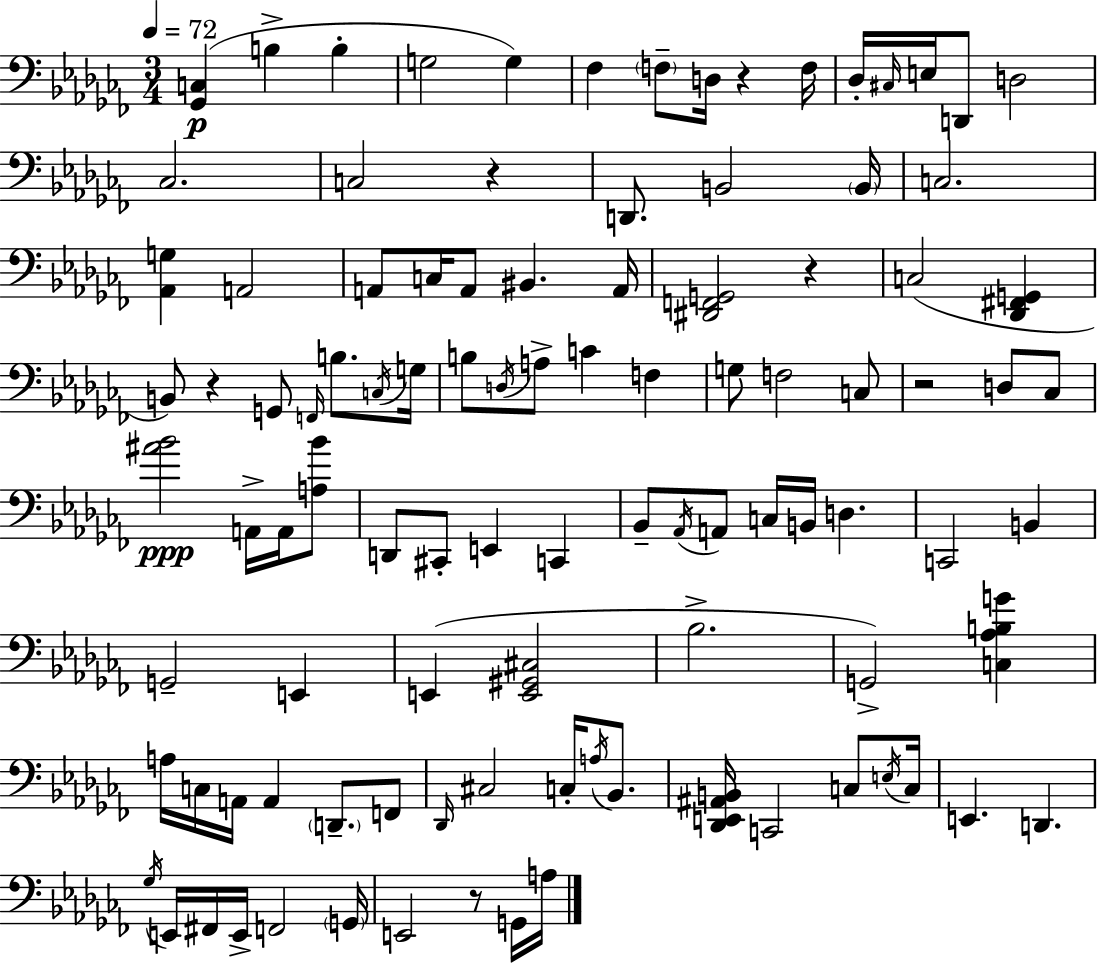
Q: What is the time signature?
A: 3/4